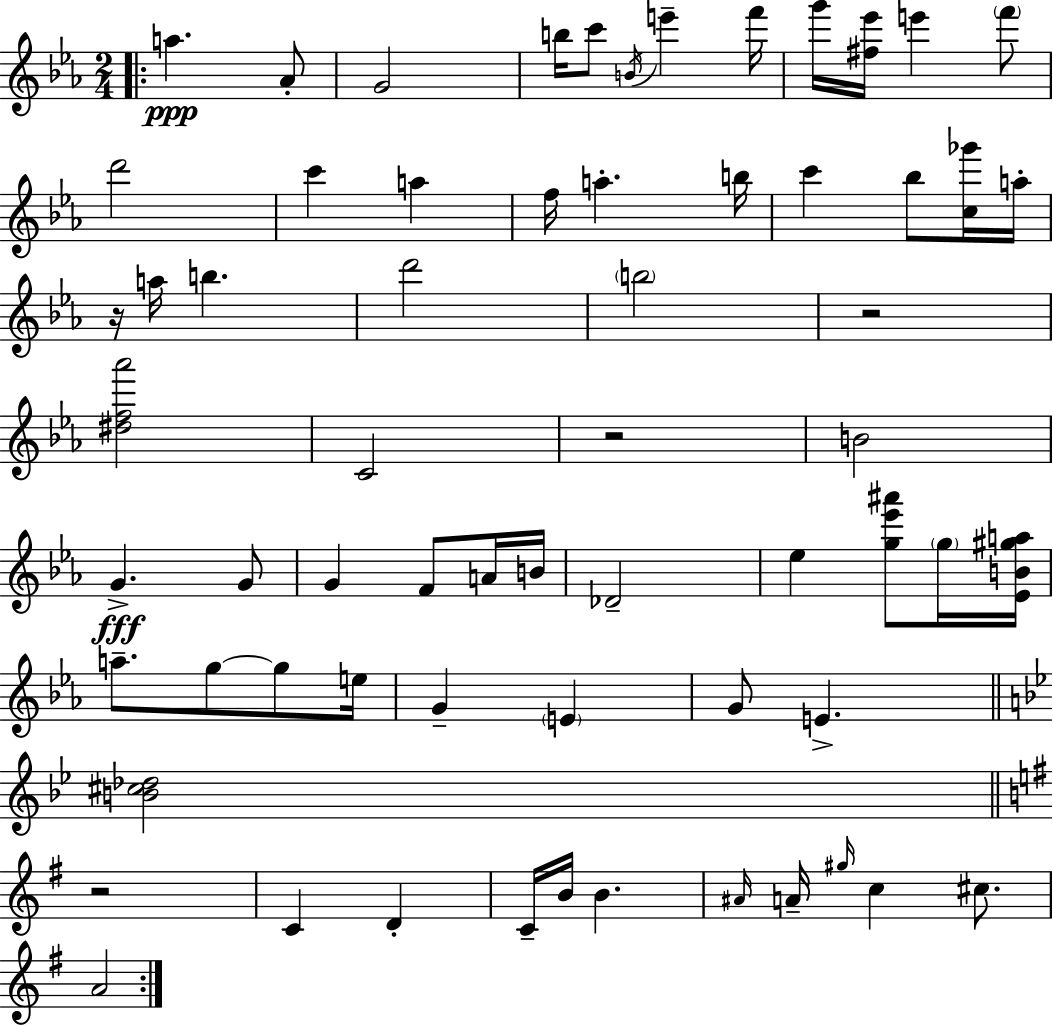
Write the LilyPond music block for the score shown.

{
  \clef treble
  \numericTimeSignature
  \time 2/4
  \key ees \major
  \repeat volta 2 { \bar ".|:" a''4.\ppp aes'8-. | g'2 | b''16 c'''8 \acciaccatura { b'16 } e'''4-- f'''16 | g'''16 <fis'' ees'''>16 e'''4 \parenthesize f'''8 | \break d'''2 | c'''4 a''4 | f''16 a''4.-. b''16 | c'''4 bes''8 <c'' ges'''>16 a''16-. | \break r16 a''16 b''4. | d'''2 | \parenthesize b''2 | r2 | \break <dis'' f'' aes'''>2 | c'2 | r2 | b'2 | \break g'4.->\fff g'8 | g'4 f'8 a'16 b'16 | des'2-- | ees''4 <g'' ees''' ais'''>8 \parenthesize g''16 <ees' b' gis'' a''>16 | \break a''8.-- g''8~ g''8 e''16 | g'4-- \parenthesize e'4 | g'8 e'4.-> | \bar "||" \break \key bes \major <b' cis'' des''>2 | \bar "||" \break \key g \major r2 | c'4 d'4-. | c'16-- b'16 b'4. | \grace { ais'16 } a'16-- \grace { gis''16 } c''4 cis''8. | \break a'2 | }
}